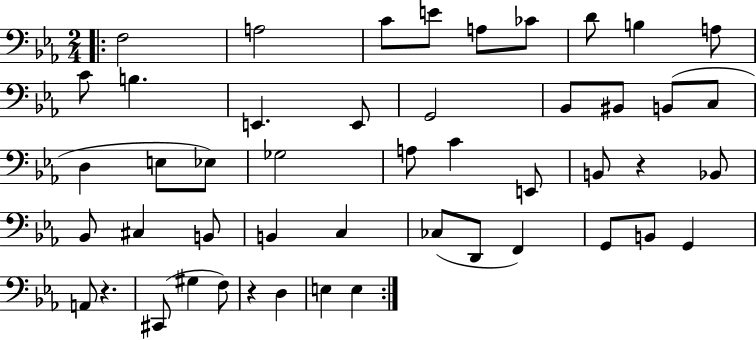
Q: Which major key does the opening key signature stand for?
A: Eb major